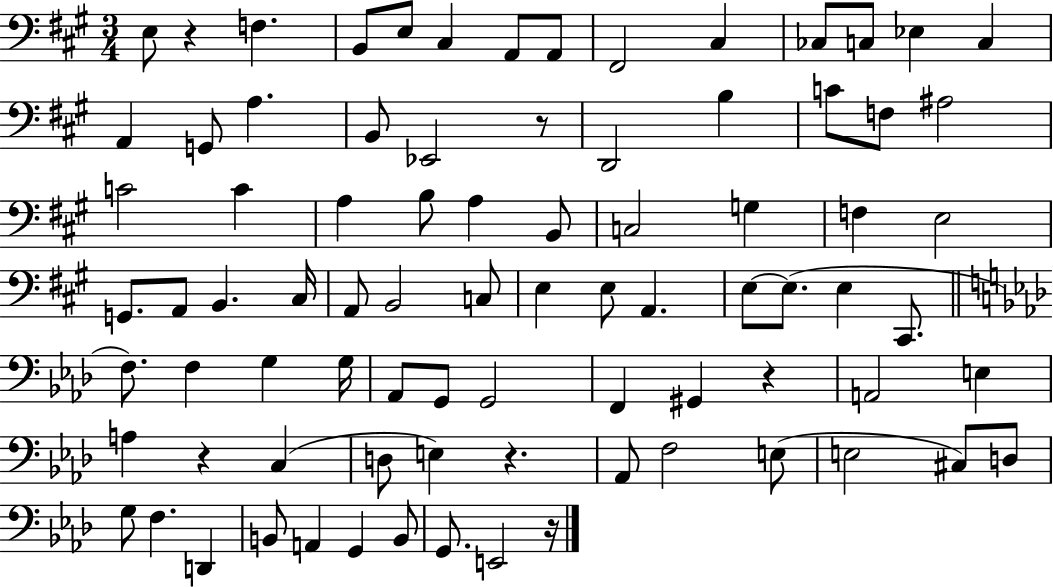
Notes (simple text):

E3/e R/q F3/q. B2/e E3/e C#3/q A2/e A2/e F#2/h C#3/q Cb3/e C3/e Eb3/q C3/q A2/q G2/e A3/q. B2/e Eb2/h R/e D2/h B3/q C4/e F3/e A#3/h C4/h C4/q A3/q B3/e A3/q B2/e C3/h G3/q F3/q E3/h G2/e. A2/e B2/q. C#3/s A2/e B2/h C3/e E3/q E3/e A2/q. E3/e E3/e. E3/q C#2/e. F3/e. F3/q G3/q G3/s Ab2/e G2/e G2/h F2/q G#2/q R/q A2/h E3/q A3/q R/q C3/q D3/e E3/q R/q. Ab2/e F3/h E3/e E3/h C#3/e D3/e G3/e F3/q. D2/q B2/e A2/q G2/q B2/e G2/e. E2/h R/s